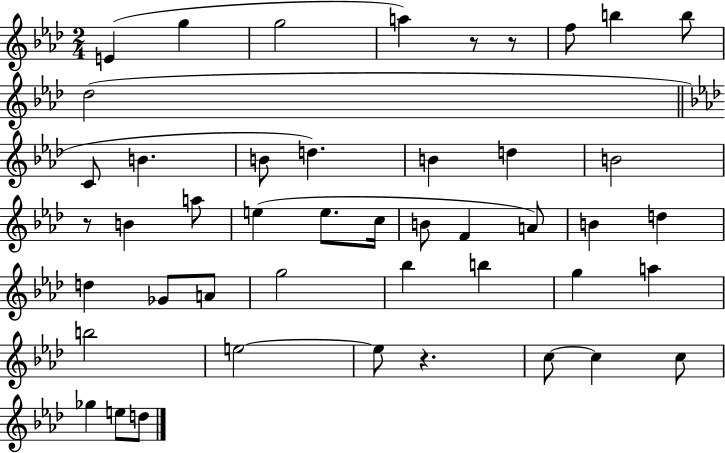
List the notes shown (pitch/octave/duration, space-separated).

E4/q G5/q G5/h A5/q R/e R/e F5/e B5/q B5/e Db5/h C4/e B4/q. B4/e D5/q. B4/q D5/q B4/h R/e B4/q A5/e E5/q E5/e. C5/s B4/e F4/q A4/e B4/q D5/q D5/q Gb4/e A4/e G5/h Bb5/q B5/q G5/q A5/q B5/h E5/h E5/e R/q. C5/e C5/q C5/e Gb5/q E5/e D5/e